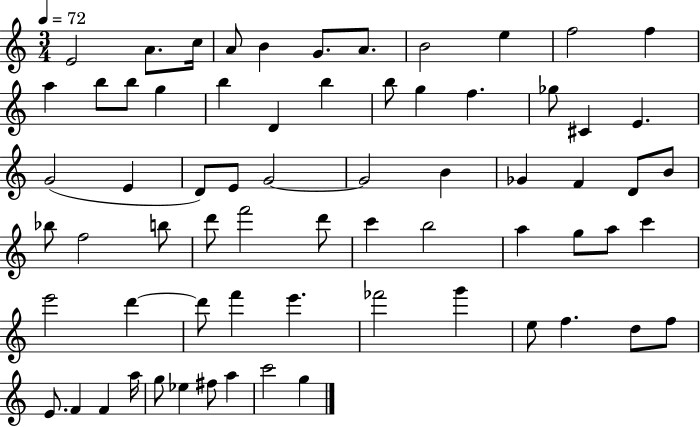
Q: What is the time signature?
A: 3/4